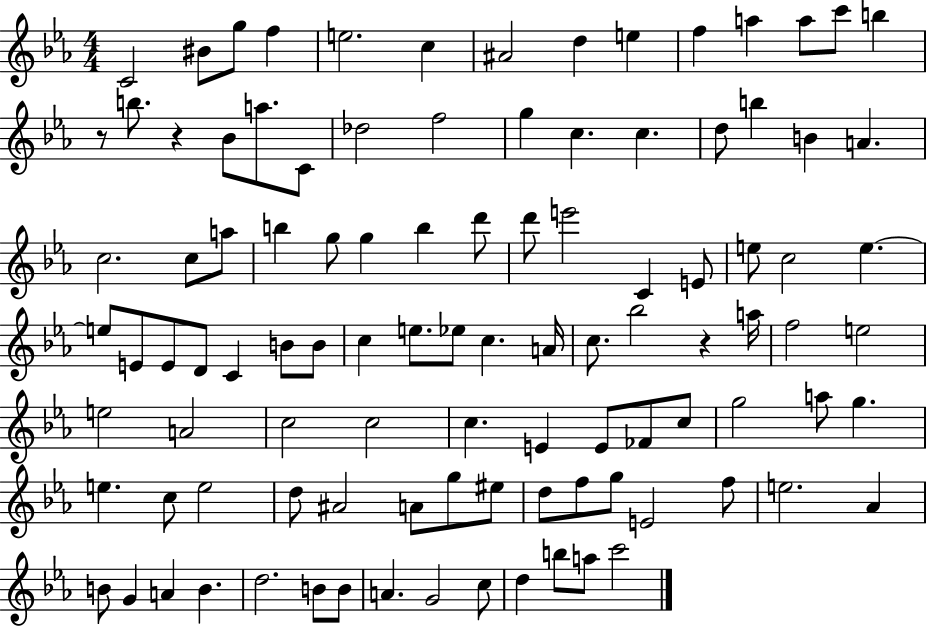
C4/h B#4/e G5/e F5/q E5/h. C5/q A#4/h D5/q E5/q F5/q A5/q A5/e C6/e B5/q R/e B5/e. R/q Bb4/e A5/e. C4/e Db5/h F5/h G5/q C5/q. C5/q. D5/e B5/q B4/q A4/q. C5/h. C5/e A5/e B5/q G5/e G5/q B5/q D6/e D6/e E6/h C4/q E4/e E5/e C5/h E5/q. E5/e E4/e E4/e D4/e C4/q B4/e B4/e C5/q E5/e. Eb5/e C5/q. A4/s C5/e. Bb5/h R/q A5/s F5/h E5/h E5/h A4/h C5/h C5/h C5/q. E4/q E4/e Fb4/e C5/e G5/h A5/e G5/q. E5/q. C5/e E5/h D5/e A#4/h A4/e G5/e E#5/e D5/e F5/e G5/e E4/h F5/e E5/h. Ab4/q B4/e G4/q A4/q B4/q. D5/h. B4/e B4/e A4/q. G4/h C5/e D5/q B5/e A5/e C6/h